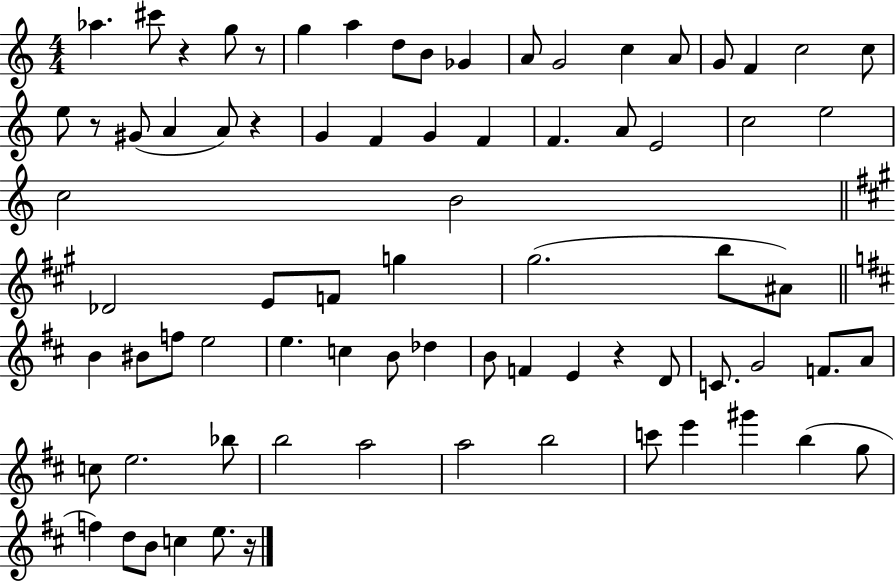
{
  \clef treble
  \numericTimeSignature
  \time 4/4
  \key c \major
  aes''4. cis'''8 r4 g''8 r8 | g''4 a''4 d''8 b'8 ges'4 | a'8 g'2 c''4 a'8 | g'8 f'4 c''2 c''8 | \break e''8 r8 gis'8( a'4 a'8) r4 | g'4 f'4 g'4 f'4 | f'4. a'8 e'2 | c''2 e''2 | \break c''2 b'2 | \bar "||" \break \key a \major des'2 e'8 f'8 g''4 | gis''2.( b''8 ais'8) | \bar "||" \break \key d \major b'4 bis'8 f''8 e''2 | e''4. c''4 b'8 des''4 | b'8 f'4 e'4 r4 d'8 | c'8. g'2 f'8. a'8 | \break c''8 e''2. bes''8 | b''2 a''2 | a''2 b''2 | c'''8 e'''4 gis'''4 b''4( g''8 | \break f''4) d''8 b'8 c''4 e''8. r16 | \bar "|."
}